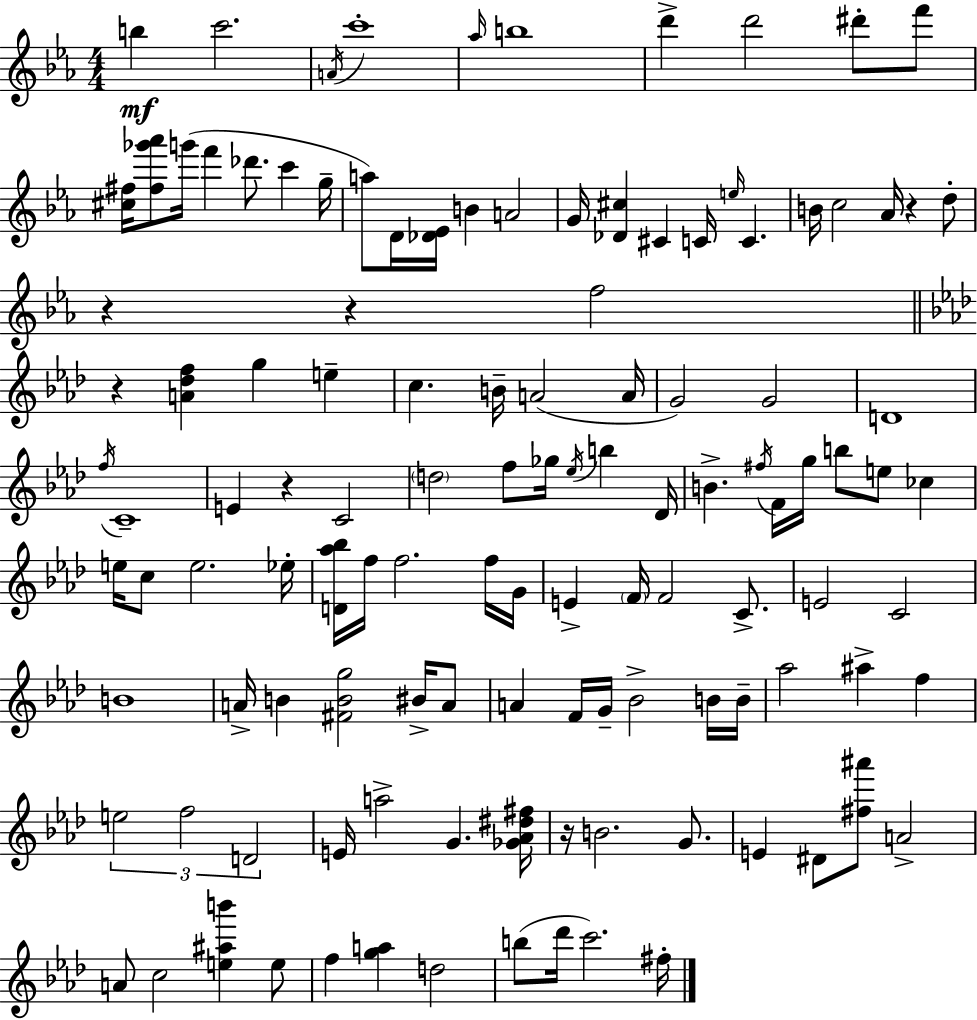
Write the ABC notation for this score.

X:1
T:
M:4/4
L:1/8
K:Eb
!mf!=b2 c'6 | {/=A/2} .c'8 | {a/2} =b8 | !accent!d'2 d'4 .^d' f' |
[^c^f]/2 [^f_g'a'] (=g'/2 =f'2 _d'3/2 =c'2 !tenuto!=g/2 | =a) D/2 [_DE]/2 =B2 =A4 | G/2 [_D^c]2 ^C2 =C/2 {=e/2} =C3 | =B/2 c4 A/2 z2 .d |
z2 z2 f4 ||
K:Ab
z2 [=Adf]2 g2 !tenuto!=e2 | c3 !tenuto!=B/2 (=A4 =A/2 | G4) G4 | =D8 |
{/f/2} !tenuto!C8 | =E2 z2 C4 | =d4 f _g/2 {/e/2} =b2 _D/2 | !accent!=B3 {/^f/2} =F/2 g/2 =b =e _c2 |
=e/2 c =e6 ._e/2 | [=Dab]/2 f/2 f6 f/2 G/2 | !accent!=E2 F/2 F4 !accent!C3/2 | =E4 C4 |
=B8 | !accent!=A/2 =B2 [^F=Bg]4 !accent!^B/2 =A | =A2 F/2 !tenuto!G/2 !accent!B4 =B/2 !tenuto!=B/2 | a4 !accent!^a2 f2 |
(3=e4 f4 =D4 | =E/2 !accent!=a4 G3 [_G_A^d^f]/2 | z/2 =B6 G3/2 | =E2 ^D [^f^a'] !accent!=A4 |
=A c4 [=e^a=b']2 =e | f2 [g=a]2 =d4 | (=b d'/2 c'6) .^f/2 |]